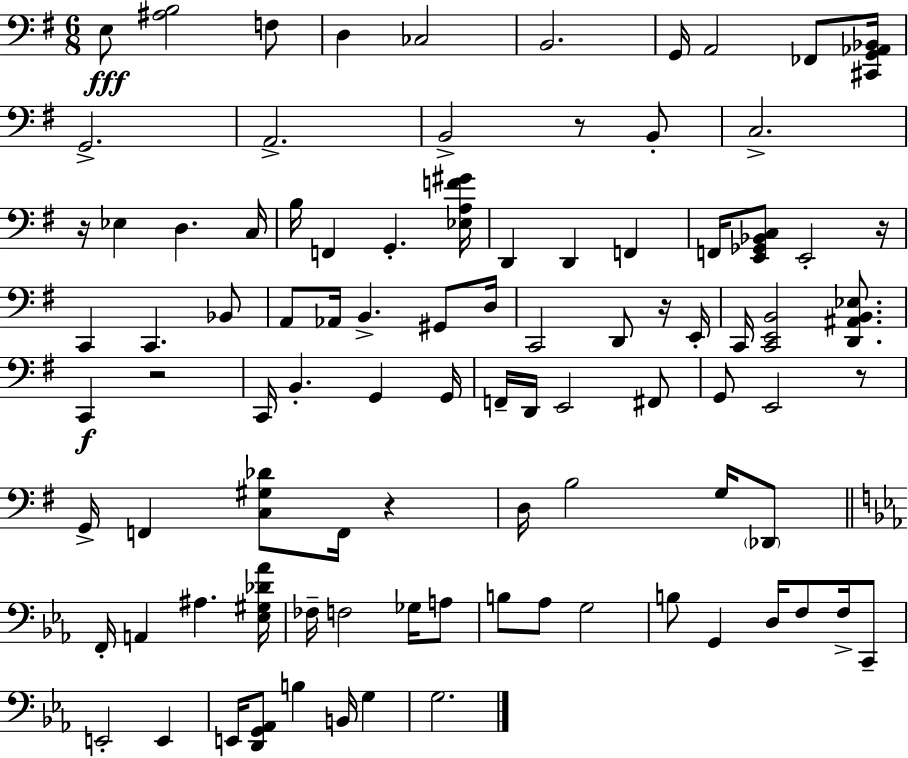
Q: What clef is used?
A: bass